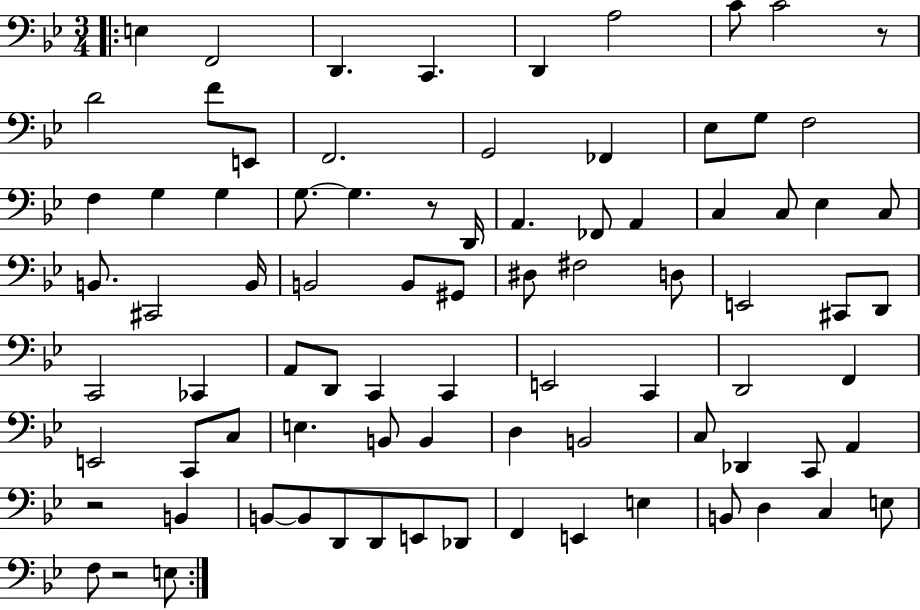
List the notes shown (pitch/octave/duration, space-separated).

E3/q F2/h D2/q. C2/q. D2/q A3/h C4/e C4/h R/e D4/h F4/e E2/e F2/h. G2/h Fb2/q Eb3/e G3/e F3/h F3/q G3/q G3/q G3/e. G3/q. R/e D2/s A2/q. Fb2/e A2/q C3/q C3/e Eb3/q C3/e B2/e. C#2/h B2/s B2/h B2/e G#2/e D#3/e F#3/h D3/e E2/h C#2/e D2/e C2/h Cb2/q A2/e D2/e C2/q C2/q E2/h C2/q D2/h F2/q E2/h C2/e C3/e E3/q. B2/e B2/q D3/q B2/h C3/e Db2/q C2/e A2/q R/h B2/q B2/e B2/e D2/e D2/e E2/e Db2/e F2/q E2/q E3/q B2/e D3/q C3/q E3/e F3/e R/h E3/e